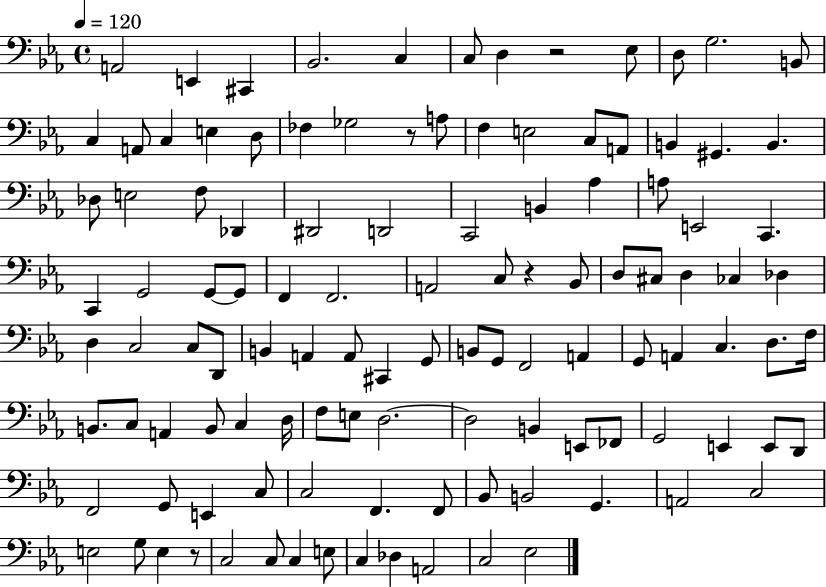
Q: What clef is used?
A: bass